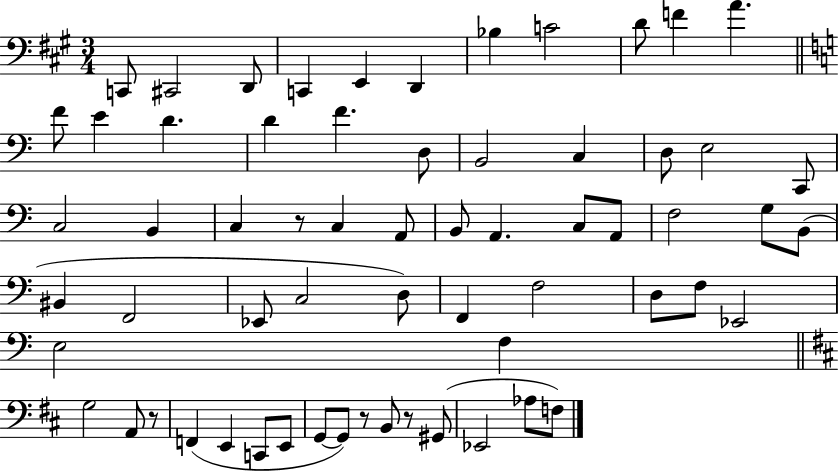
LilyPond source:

{
  \clef bass
  \numericTimeSignature
  \time 3/4
  \key a \major
  c,8 cis,2 d,8 | c,4 e,4 d,4 | bes4 c'2 | d'8 f'4 a'4. | \break \bar "||" \break \key c \major f'8 e'4 d'4. | d'4 f'4. d8 | b,2 c4 | d8 e2 c,8 | \break c2 b,4 | c4 r8 c4 a,8 | b,8 a,4. c8 a,8 | f2 g8 b,8( | \break bis,4 f,2 | ees,8 c2 d8) | f,4 f2 | d8 f8 ees,2 | \break e2 f4 | \bar "||" \break \key d \major g2 a,8 r8 | f,4( e,4 c,8 e,8 | g,8~ g,8) r8 b,8 r8 gis,8( | ees,2 aes8 f8) | \break \bar "|."
}